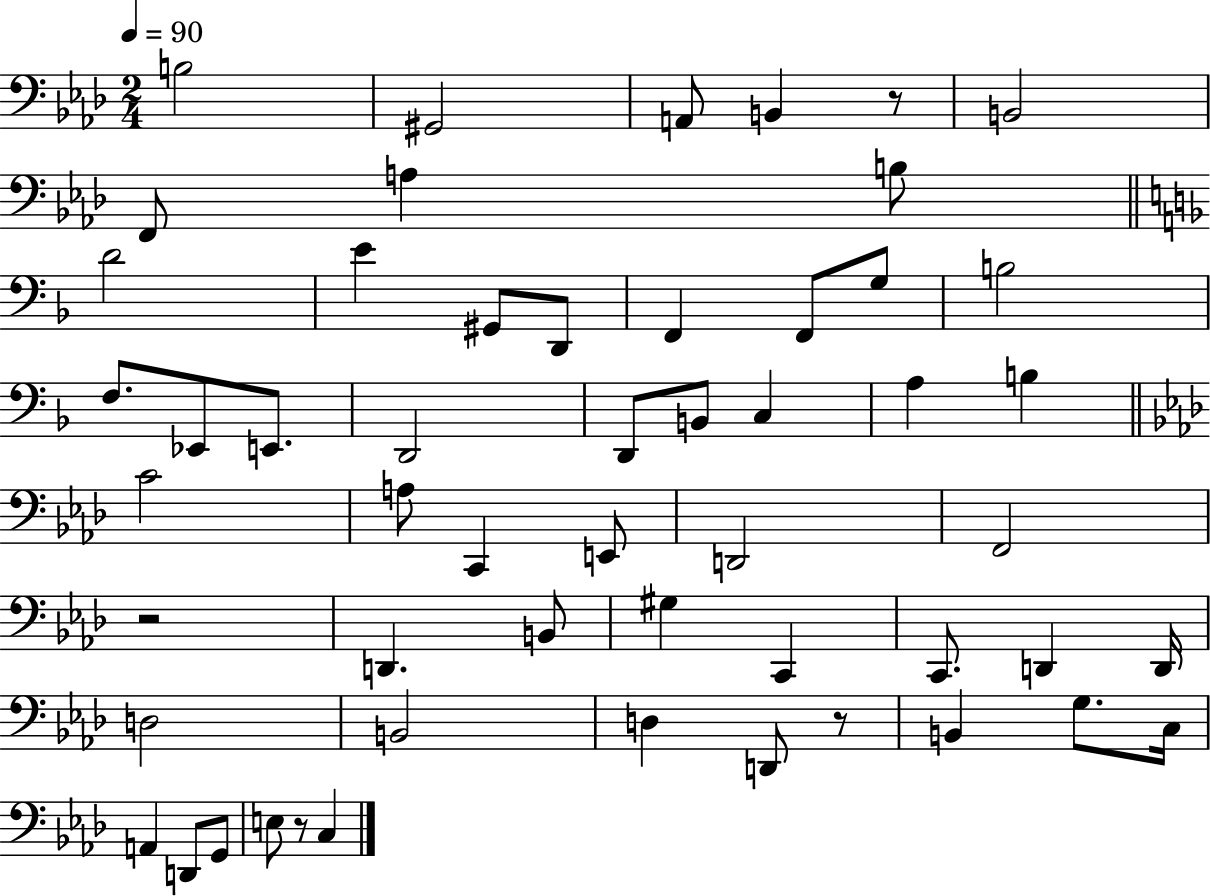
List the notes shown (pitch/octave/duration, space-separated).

B3/h G#2/h A2/e B2/q R/e B2/h F2/e A3/q B3/e D4/h E4/q G#2/e D2/e F2/q F2/e G3/e B3/h F3/e. Eb2/e E2/e. D2/h D2/e B2/e C3/q A3/q B3/q C4/h A3/e C2/q E2/e D2/h F2/h R/h D2/q. B2/e G#3/q C2/q C2/e. D2/q D2/s D3/h B2/h D3/q D2/e R/e B2/q G3/e. C3/s A2/q D2/e G2/e E3/e R/e C3/q